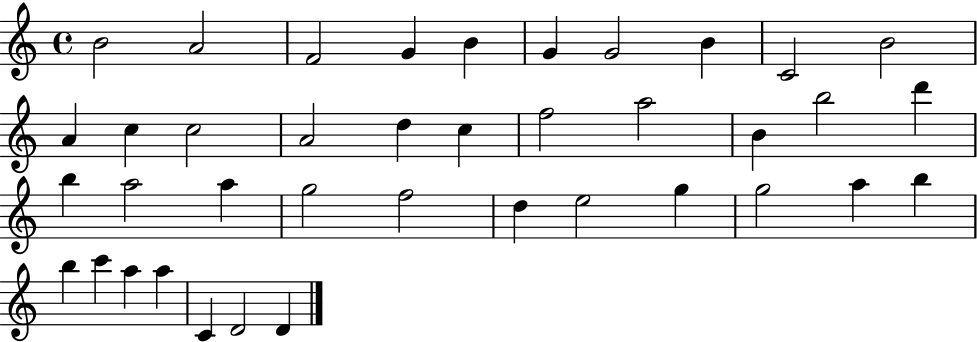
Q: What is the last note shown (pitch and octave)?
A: D4